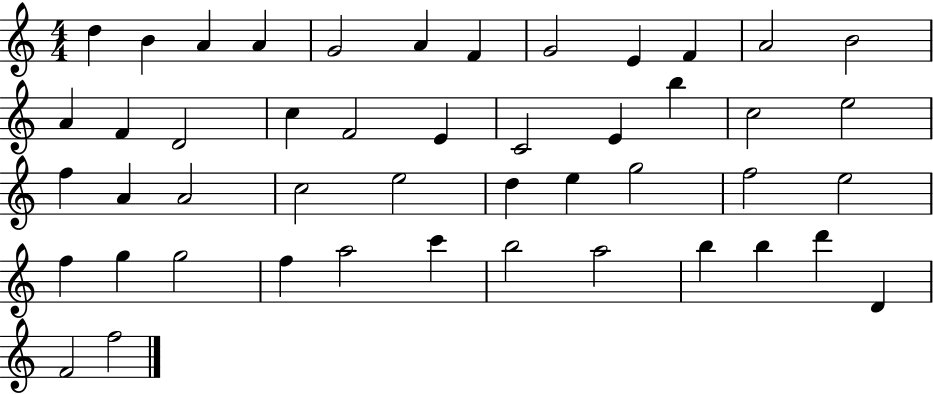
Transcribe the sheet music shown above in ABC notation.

X:1
T:
M:4/4
L:1/8
K:C
d2 B2 A2 A2 | G4 A2 F2 | G4 E2 F2 | A4 B4 |
A2 F2 D4 | c2 F4 E2 | C4 E2 b2 | c4 e4 |
f2 A2 A4 | c4 e4 | d2 e2 g4 | f4 e4 |
f2 g2 g4 | f2 a4 c'2 | b4 a4 | b2 b2 d'2 D2 |
F4 f4 |]